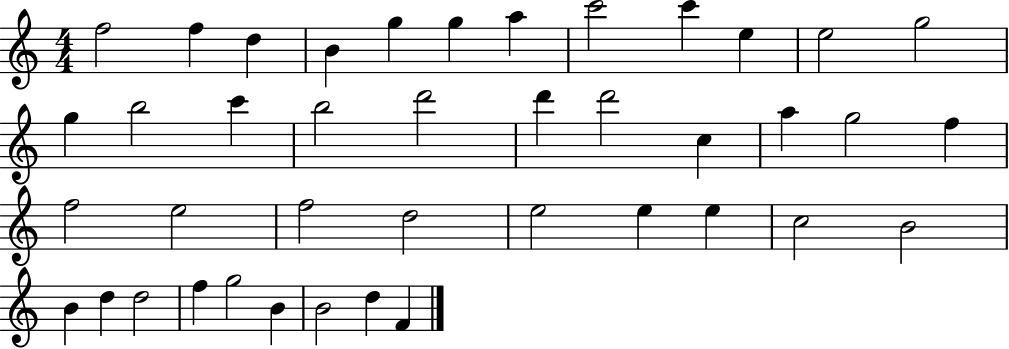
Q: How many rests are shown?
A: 0